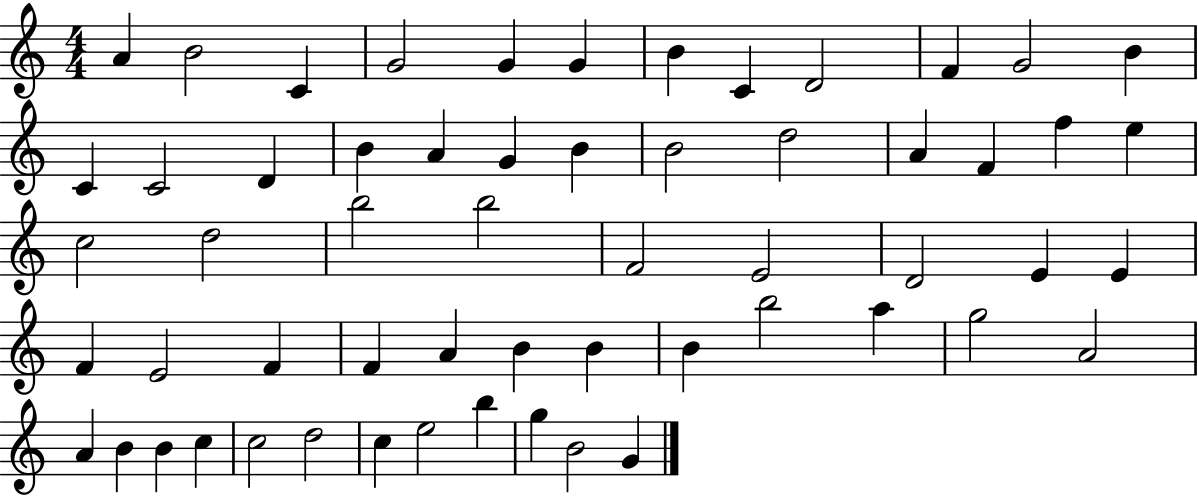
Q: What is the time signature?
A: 4/4